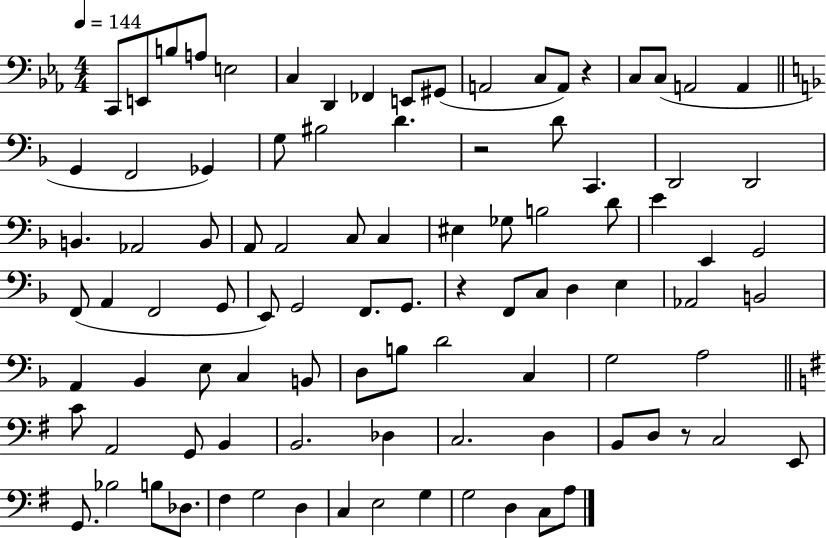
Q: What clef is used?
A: bass